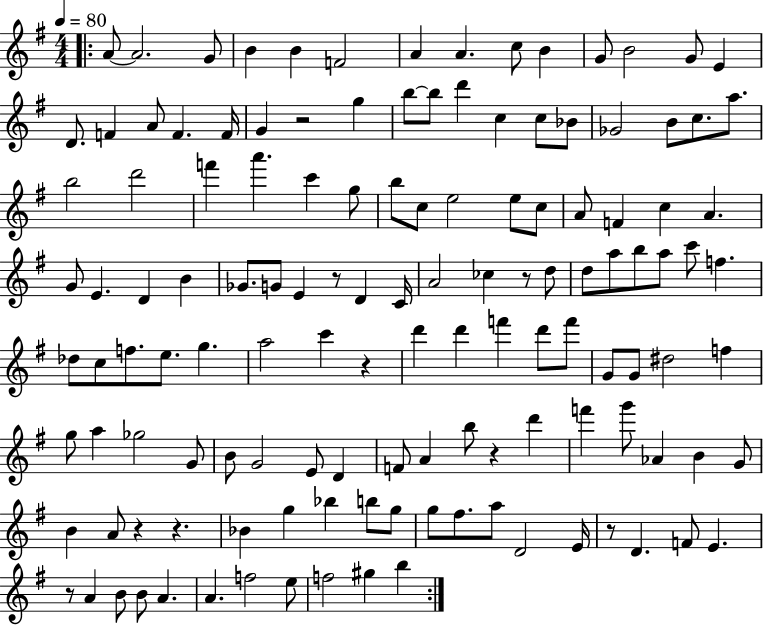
A4/e A4/h. G4/e B4/q B4/q F4/h A4/q A4/q. C5/e B4/q G4/e B4/h G4/e E4/q D4/e. F4/q A4/e F4/q. F4/s G4/q R/h G5/q B5/e B5/e D6/q C5/q C5/e Bb4/e Gb4/h B4/e C5/e. A5/e. B5/h D6/h F6/q A6/q. C6/q G5/e B5/e C5/e E5/h E5/e C5/e A4/e F4/q C5/q A4/q. G4/e E4/q. D4/q B4/q Gb4/e. G4/e E4/q R/e D4/q C4/s A4/h Cb5/q R/e D5/e D5/e A5/e B5/e A5/e C6/e F5/q. Db5/e C5/e F5/e. E5/e. G5/q. A5/h C6/q R/q D6/q D6/q F6/q D6/e F6/e G4/e G4/e D#5/h F5/q G5/e A5/q Gb5/h G4/e B4/e G4/h E4/e D4/q F4/e A4/q B5/e R/q D6/q F6/q G6/e Ab4/q B4/q G4/e B4/q A4/e R/q R/q. Bb4/q G5/q Bb5/q B5/e G5/e G5/e F#5/e. A5/e D4/h E4/s R/e D4/q. F4/e E4/q. R/e A4/q B4/e B4/e A4/q. A4/q. F5/h E5/e F5/h G#5/q B5/q